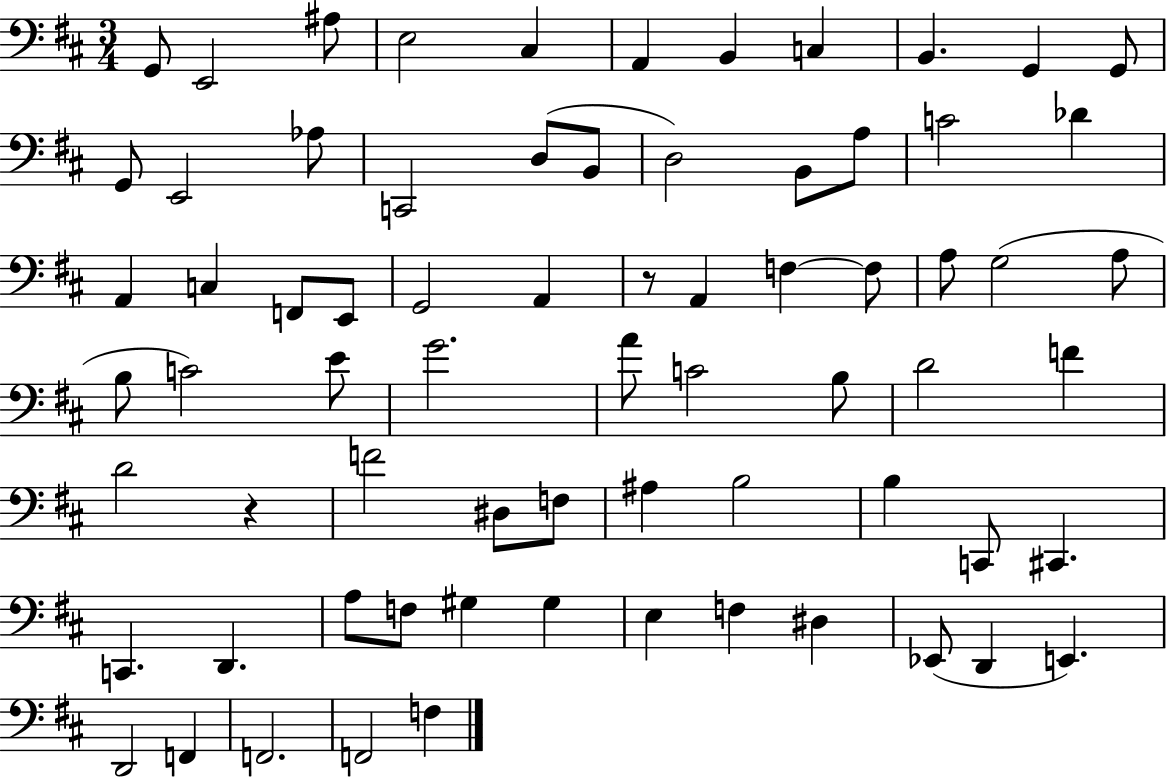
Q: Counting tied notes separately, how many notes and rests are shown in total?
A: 71